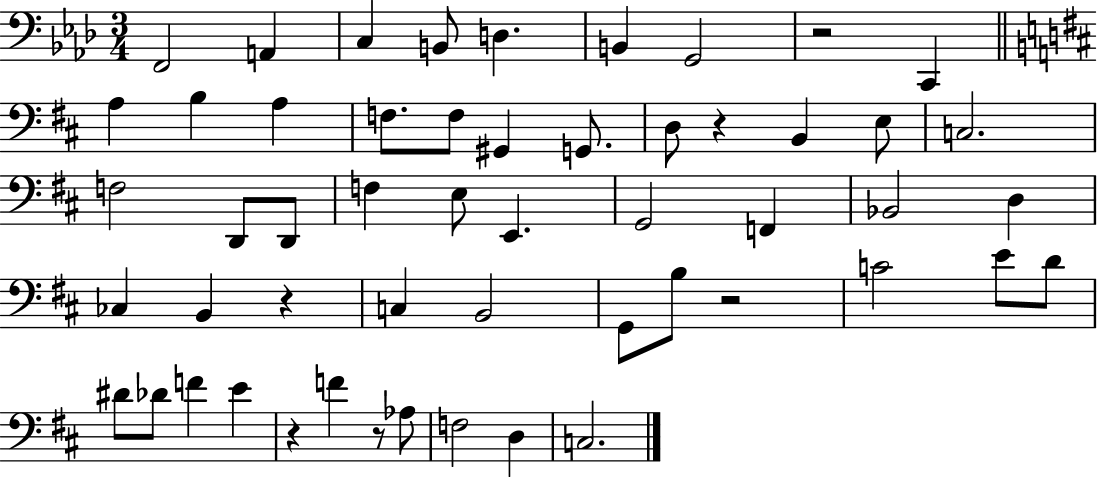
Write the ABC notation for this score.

X:1
T:
M:3/4
L:1/8
K:Ab clef=bass
F,,4 =A,,2 | C,2 =B,, =D,3 | =B,,2 G,,4 | z4 C,,2 ||
K:D clef=bass
A,2 B,2 A,2 | =F,3/2 =F, ^G,,2 =G,,3/2 | D, z2 B,,2 E, | =C,6 |
=F,4 D,, D,, | =F,2 E, E,,3 | G,,4 =F,,2 | _B,,4 D,2 |
_C,2 B,,2 z2 | =C,2 B,,4 | G,, B, z4 | =C4 E D |
^D _D =F2 E2 | z2 =F2 z _A, | =F,4 D,2 | =C,6 |]